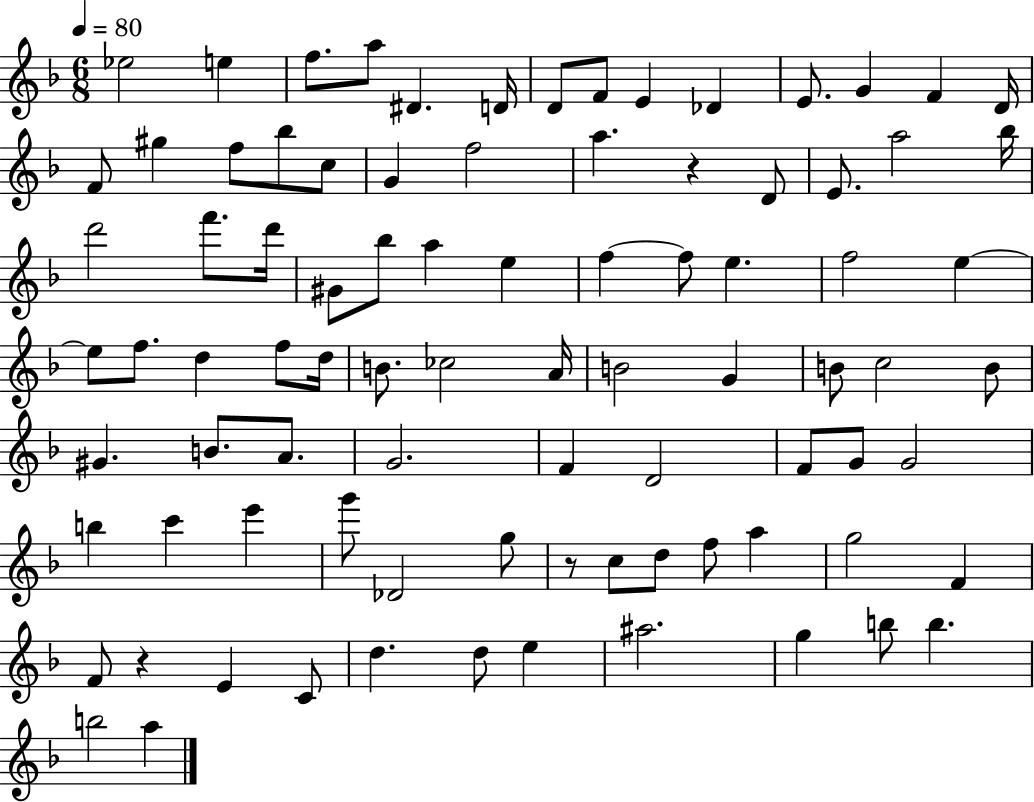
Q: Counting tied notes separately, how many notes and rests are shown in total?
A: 87